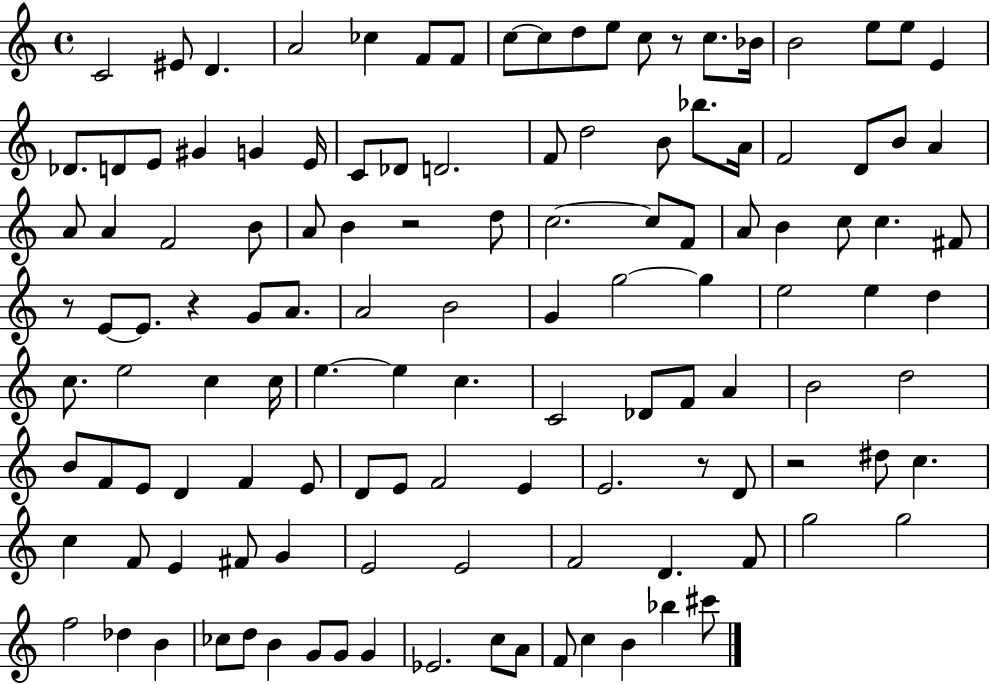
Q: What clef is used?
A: treble